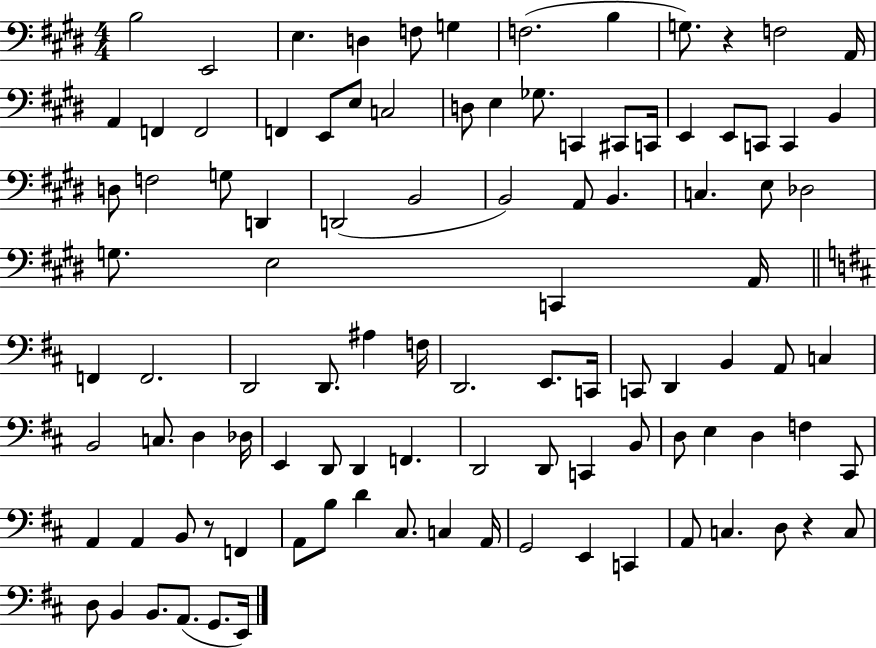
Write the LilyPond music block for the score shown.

{
  \clef bass
  \numericTimeSignature
  \time 4/4
  \key e \major
  b2 e,2 | e4. d4 f8 g4 | f2.( b4 | g8.) r4 f2 a,16 | \break a,4 f,4 f,2 | f,4 e,8 e8 c2 | d8 e4 ges8. c,4 cis,8 c,16 | e,4 e,8 c,8 c,4 b,4 | \break d8 f2 g8 d,4 | d,2( b,2 | b,2) a,8 b,4. | c4. e8 des2 | \break g8. e2 c,4 a,16 | \bar "||" \break \key b \minor f,4 f,2. | d,2 d,8. ais4 f16 | d,2. e,8. c,16 | c,8 d,4 b,4 a,8 c4 | \break b,2 c8. d4 des16 | e,4 d,8 d,4 f,4. | d,2 d,8 c,4 b,8 | d8 e4 d4 f4 cis,8 | \break a,4 a,4 b,8 r8 f,4 | a,8 b8 d'4 cis8. c4 a,16 | g,2 e,4 c,4 | a,8 c4. d8 r4 c8 | \break d8 b,4 b,8. a,8.( g,8. e,16) | \bar "|."
}